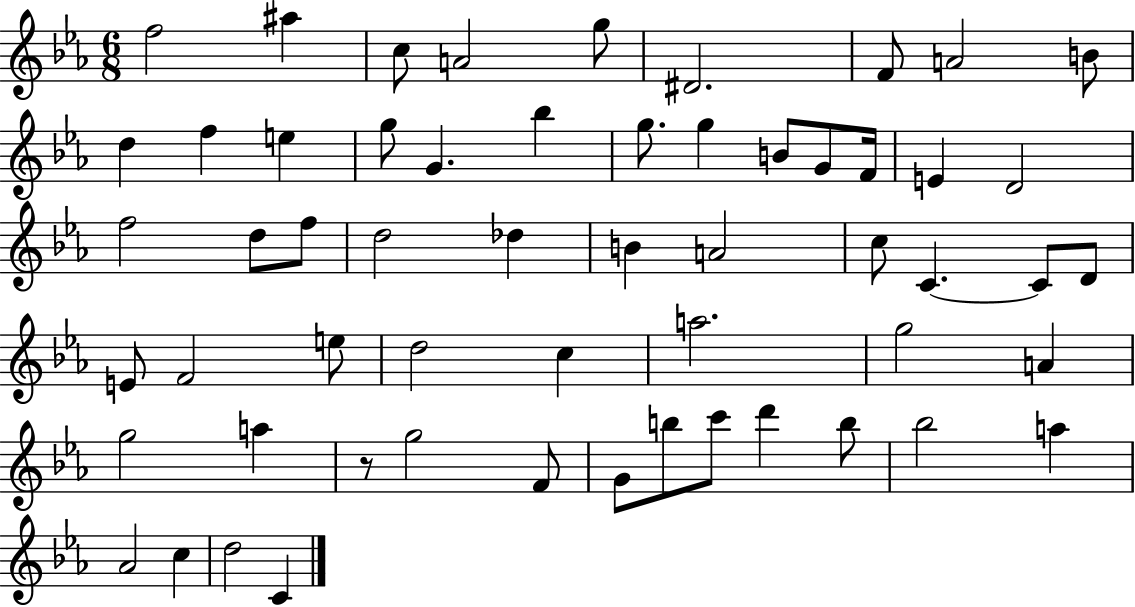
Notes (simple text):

F5/h A#5/q C5/e A4/h G5/e D#4/h. F4/e A4/h B4/e D5/q F5/q E5/q G5/e G4/q. Bb5/q G5/e. G5/q B4/e G4/e F4/s E4/q D4/h F5/h D5/e F5/e D5/h Db5/q B4/q A4/h C5/e C4/q. C4/e D4/e E4/e F4/h E5/e D5/h C5/q A5/h. G5/h A4/q G5/h A5/q R/e G5/h F4/e G4/e B5/e C6/e D6/q B5/e Bb5/h A5/q Ab4/h C5/q D5/h C4/q